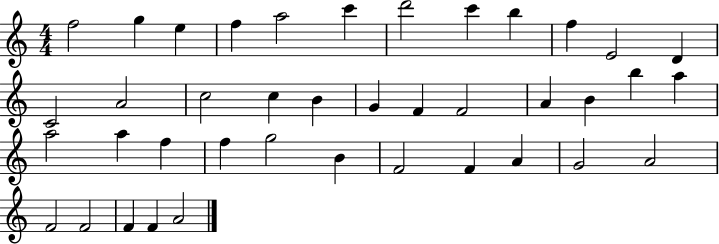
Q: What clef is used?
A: treble